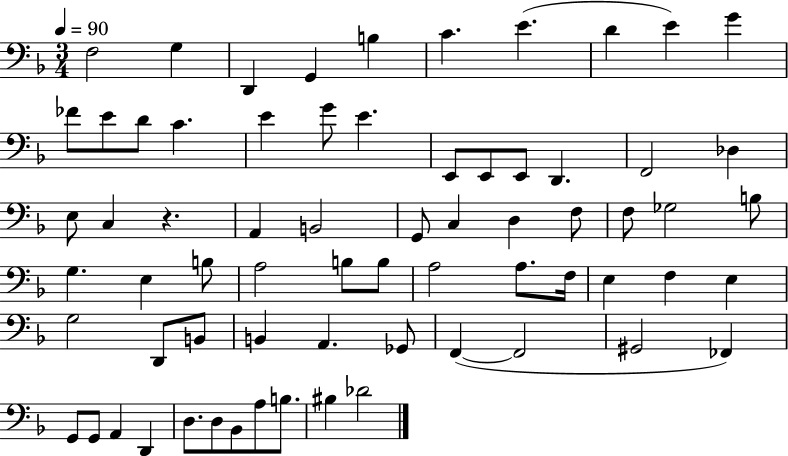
X:1
T:
M:3/4
L:1/8
Q:1/4=90
K:F clef=bass
F,4 G,2 | D,,2 G,,2 =B,2 | C3 (E3 | D2 E2) G2 |
_F E D C3 | E2 G E3 | E,, E,, E,, D,,3 | F,,4 _D,2 |
E, C,2 z3 | A,,2 =B,,4 | G,, C,2 D,2 F, | F, _G,4 =B, |
G,3 E,2 =B, | A,4 =B, =B, | A,4 A,3/2 F,/2 | E,2 F,2 E,2 |
G,4 D,, =B,, | =B,,2 A,,3 _G,, | (F,,2- F,,4 | ^G,,4 _F,,2) |
G,, G,, A,,2 D,,2 | D,3/2 D, B,, A, =B,3/2 | ^B,2 _D4 |]